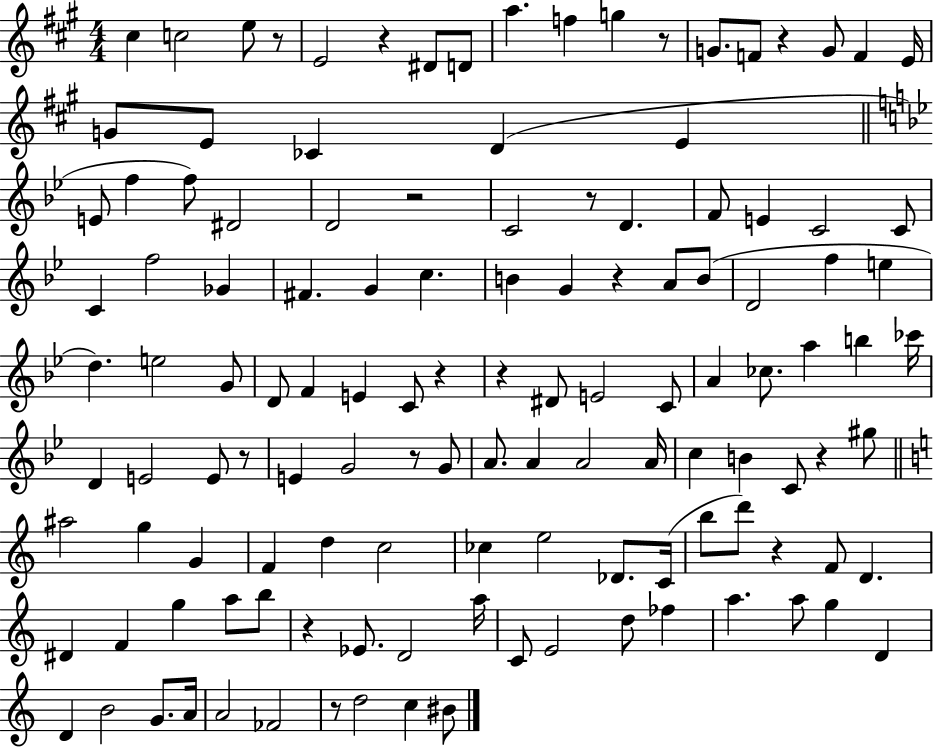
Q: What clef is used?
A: treble